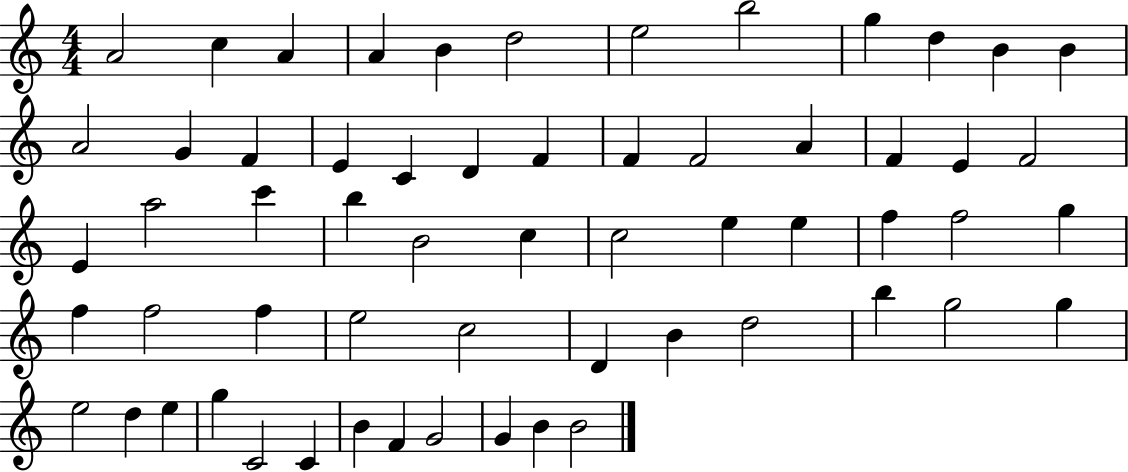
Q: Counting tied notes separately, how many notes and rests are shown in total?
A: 60